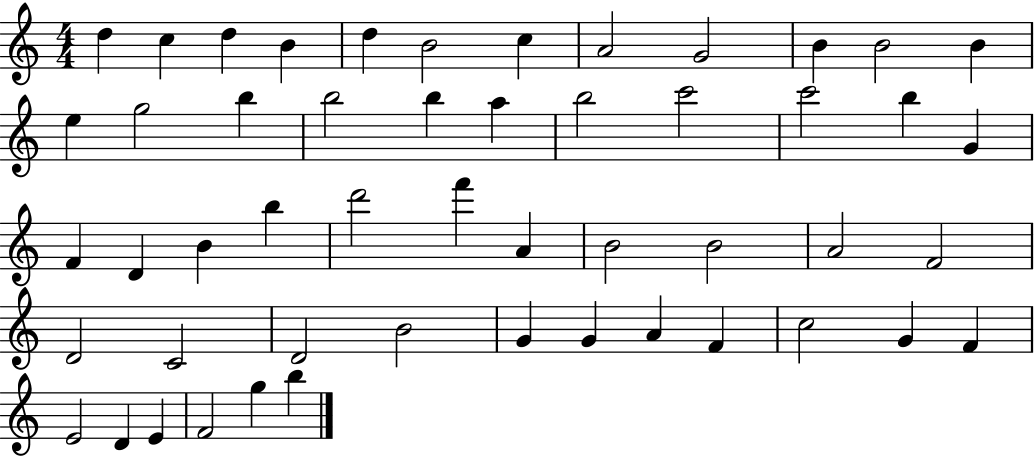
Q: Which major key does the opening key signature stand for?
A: C major